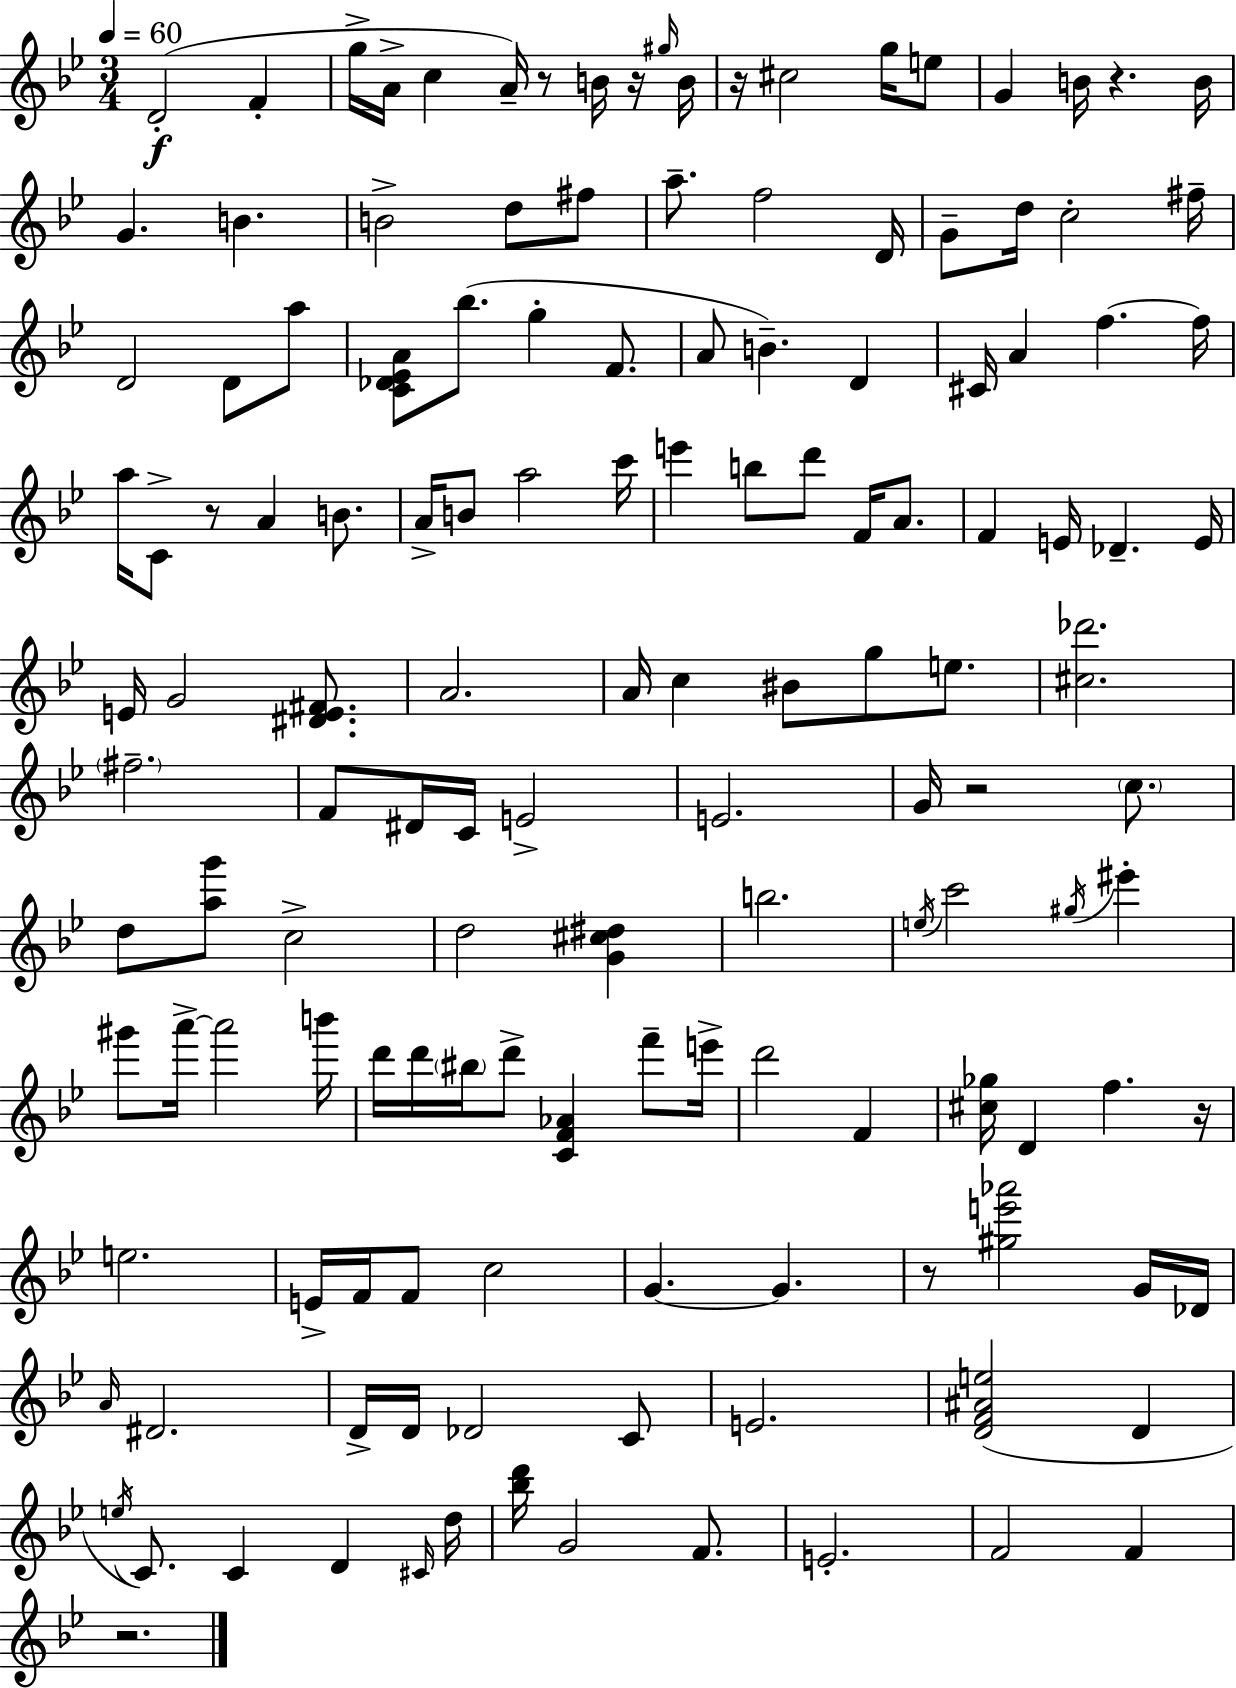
D4/h F4/q G5/s A4/s C5/q A4/s R/e B4/s R/s {G#5/s} B4/s R/s C#5/h G5/s E5/e G4/q B4/s R/q. B4/s G4/q. B4/q. B4/h D5/e F#5/e A5/e. F5/h D4/s G4/e D5/s C5/h F#5/s D4/h D4/e A5/e [C4,Db4,Eb4,A4]/e Bb5/e. G5/q F4/e. A4/e B4/q. D4/q C#4/s A4/q F5/q. F5/s A5/s C4/e R/e A4/q B4/e. A4/s B4/e A5/h C6/s E6/q B5/e D6/e F4/s A4/e. F4/q E4/s Db4/q. E4/s E4/s G4/h [D#4,E4,F#4]/e. A4/h. A4/s C5/q B#4/e G5/e E5/e. [C#5,Db6]/h. F#5/h. F4/e D#4/s C4/s E4/h E4/h. G4/s R/h C5/e. D5/e [A5,G6]/e C5/h D5/h [G4,C#5,D#5]/q B5/h. {E5/s} C6/h {G#5/s} E#6/q G#6/e A6/s A6/h B6/s D6/s D6/s B#5/s D6/e [C4,F4,Ab4]/q F6/e E6/s D6/h F4/q [C#5,Gb5]/s D4/q F5/q. R/s E5/h. E4/s F4/s F4/e C5/h G4/q. G4/q. R/e [G#5,E6,Ab6]/h G4/s Db4/s {A4/s} D#4/h. D4/s D4/s Db4/h C4/e E4/h. [D4,F4,A#4,E5]/h D4/q {E5/s} C4/e. C4/q D4/q {C#4/s} D5/s [Bb5,D6]/s G4/h F4/e. E4/h. F4/h F4/q R/h.